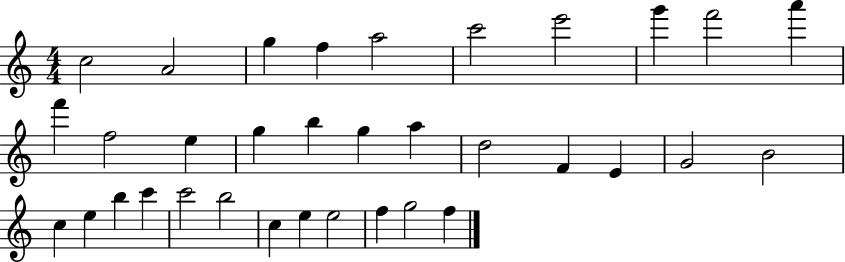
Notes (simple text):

C5/h A4/h G5/q F5/q A5/h C6/h E6/h G6/q F6/h A6/q F6/q F5/h E5/q G5/q B5/q G5/q A5/q D5/h F4/q E4/q G4/h B4/h C5/q E5/q B5/q C6/q C6/h B5/h C5/q E5/q E5/h F5/q G5/h F5/q